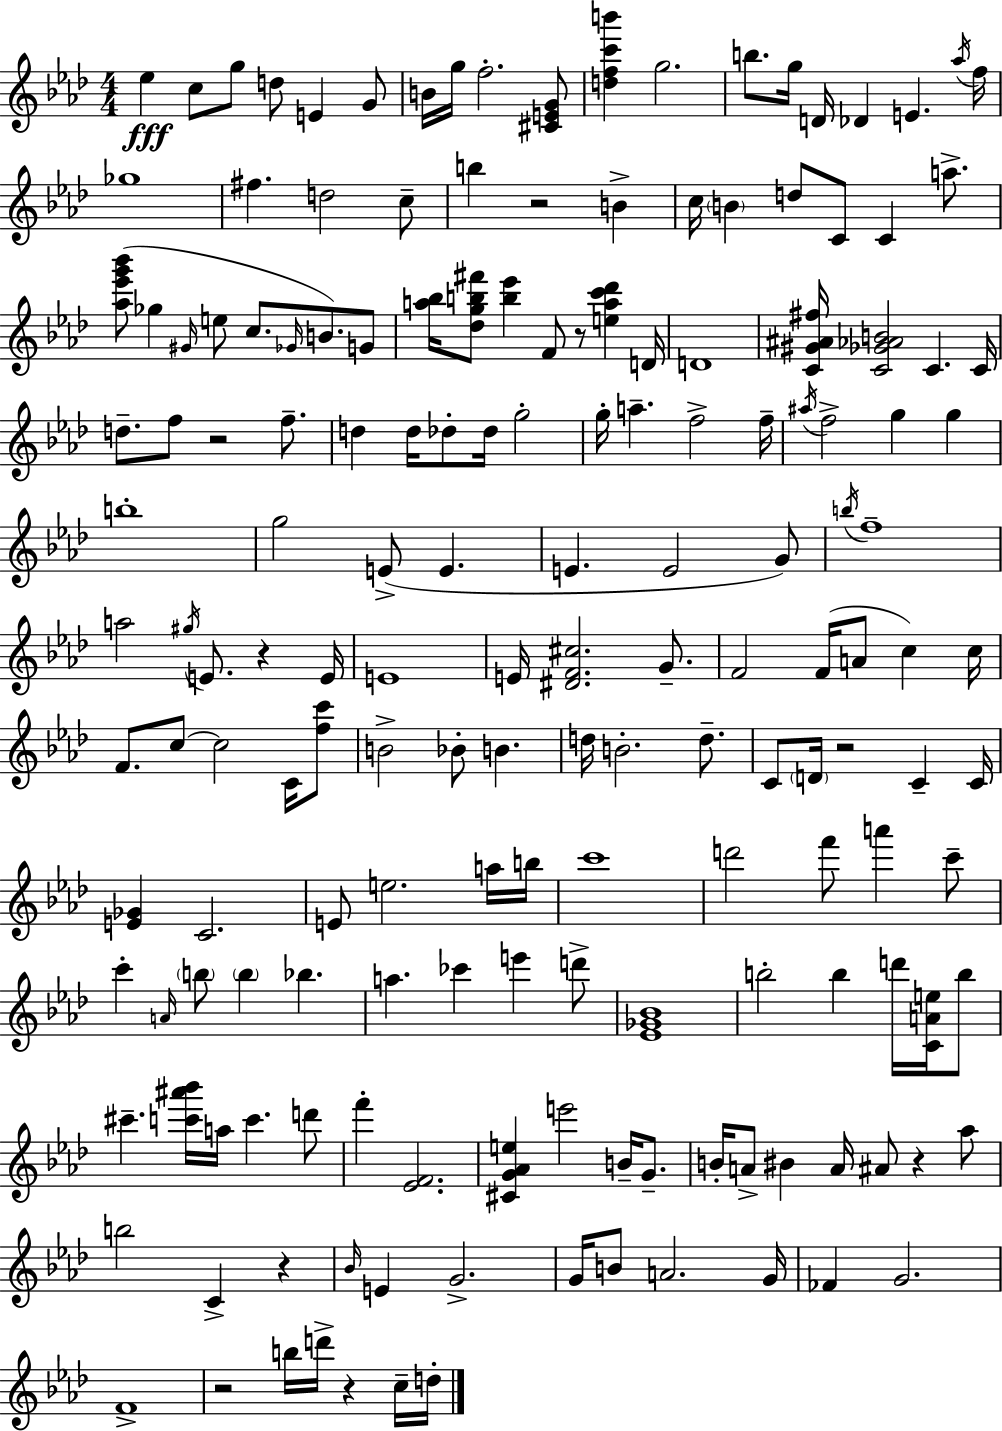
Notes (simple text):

Eb5/q C5/e G5/e D5/e E4/q G4/e B4/s G5/s F5/h. [C#4,E4,G4]/e [D5,F5,C6,B6]/q G5/h. B5/e. G5/s D4/s Db4/q E4/q. {Ab5/s} F5/s Gb5/w F#5/q. D5/h C5/e B5/q R/h B4/q C5/s B4/q D5/e C4/e C4/q A5/e. [Ab5,Eb6,G6,Bb6]/e Gb5/q {G#4/s} E5/e C5/e. {Gb4/s} B4/e. G4/e [A5,Bb5]/s [Db5,G5,B5,F#6]/e [B5,Eb6]/q F4/e R/e [E5,A5,C6,Db6]/q D4/s D4/w [C4,G#4,A#4,F#5]/s [C4,Gb4,Ab4,B4]/h C4/q. C4/s D5/e. F5/e R/h F5/e. D5/q D5/s Db5/e Db5/s G5/h G5/s A5/q. F5/h F5/s {A#5/s} F5/h G5/q G5/q B5/w G5/h E4/e E4/q. E4/q. E4/h G4/e {B5/s} F5/w A5/h {G#5/s} E4/e. R/q E4/s E4/w E4/s [D#4,F4,C#5]/h. G4/e. F4/h F4/s A4/e C5/q C5/s F4/e. C5/e C5/h C4/s [F5,C6]/e B4/h Bb4/e B4/q. D5/s B4/h. D5/e. C4/e D4/s R/h C4/q C4/s [E4,Gb4]/q C4/h. E4/e E5/h. A5/s B5/s C6/w D6/h F6/e A6/q C6/e C6/q {A4/s} B5/e B5/q Bb5/q. A5/q. Cb6/q E6/q D6/e [Eb4,Gb4,Bb4]/w B5/h B5/q D6/s [C4,A4,E5]/s B5/e C#6/q. [C6,A#6,Bb6]/s A5/s C6/q. D6/e F6/q [Eb4,F4]/h. [C#4,G4,Ab4,E5]/q E6/h B4/s G4/e. B4/s A4/e B#4/q A4/s A#4/e R/q Ab5/e B5/h C4/q R/q {Bb4/s} E4/q G4/h. G4/s B4/e A4/h. G4/s Fb4/q G4/h. F4/w R/h B5/s D6/s R/q C5/s D5/s